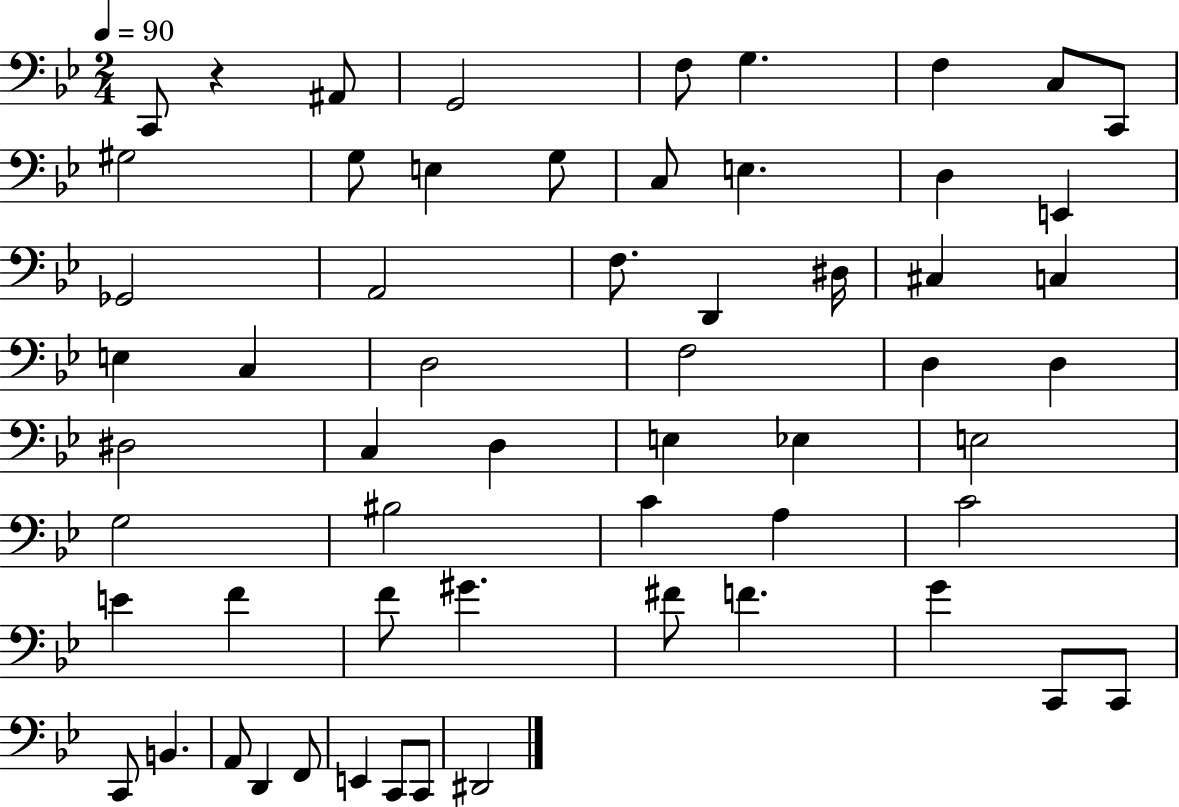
X:1
T:
M:2/4
L:1/8
Q:1/4=90
K:Bb clef=bass
C,, z2 ^A,, | G,,4 | F, G,3 | F,2 C, C,, |
^G,4 | G, =E,2 G, | C, =E,3 | D,2 =E,,2 |
_G,,4 | A,,4 | F,3/2 D,,2 ^D,/2 | ^C,2 =C,2 |
=E,2 C,2 | D,4 | F,4 | D,2 D,2 |
^D,4 | C,2 D,2 | =E,2 _E,2 | =E,4 |
G,4 | ^B,4 | C2 A,2 | C4 |
=E2 F2 | F ^G3 | ^F =F3 | G2 C,, C,, |
C,, =B,,3 | A,, D,,2 F,, | =E,,2 C,, C,, | ^D,,4 |]